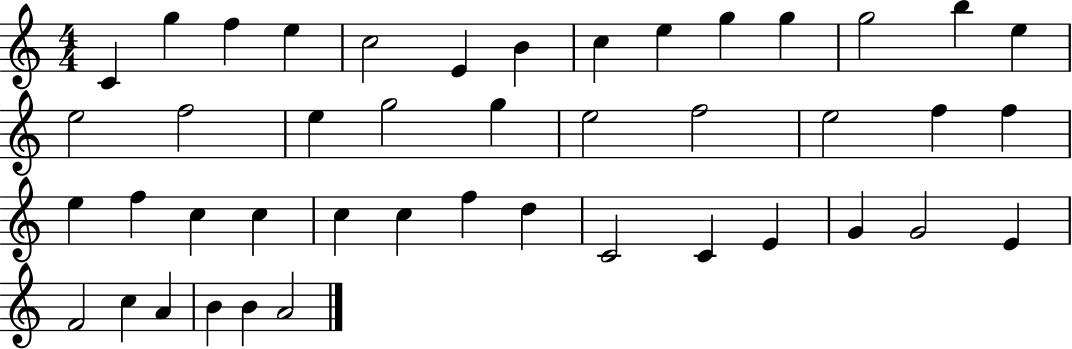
C4/q G5/q F5/q E5/q C5/h E4/q B4/q C5/q E5/q G5/q G5/q G5/h B5/q E5/q E5/h F5/h E5/q G5/h G5/q E5/h F5/h E5/h F5/q F5/q E5/q F5/q C5/q C5/q C5/q C5/q F5/q D5/q C4/h C4/q E4/q G4/q G4/h E4/q F4/h C5/q A4/q B4/q B4/q A4/h